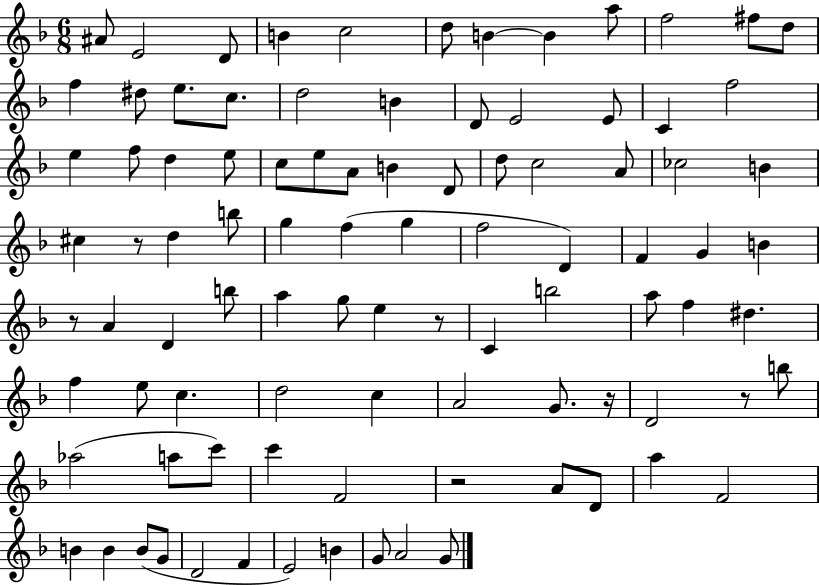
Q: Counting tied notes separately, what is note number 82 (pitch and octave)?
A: D4